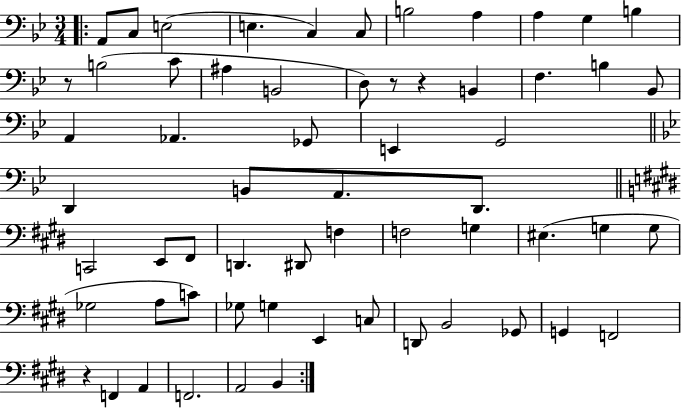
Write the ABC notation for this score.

X:1
T:
M:3/4
L:1/8
K:Bb clef=bass
|: A,, C, (=E,4 | =E,3 C,2) C, | =B,4 A,2 | A,2 G,2 =B,2 |
z (=B,4 C | ^A,2 =B,,4 | D,) z z2 =B,,2 | F,3 =B,2 _B,, |
A,,2 _A,,3 _G,, | =E,,2 G,,4 ||
K:Gm clef=bass
D,,2 =B,, A,,3/2 D,,3/2 ||
K:E clef=bass
=C,,4 E,, F,, | =D,,3 ^D,, =F,2 | =F,4 =G,2 | (^E,3 =G,2 =G, |
_G,4 A, =C) | _G, =G,2 E,,2 =C, | =D,, B,,4 _G,, | =G,,2 =F,,4 |
z2 =F,,2 A,,2 | =F,,6 | A,,4 B,,2 :|